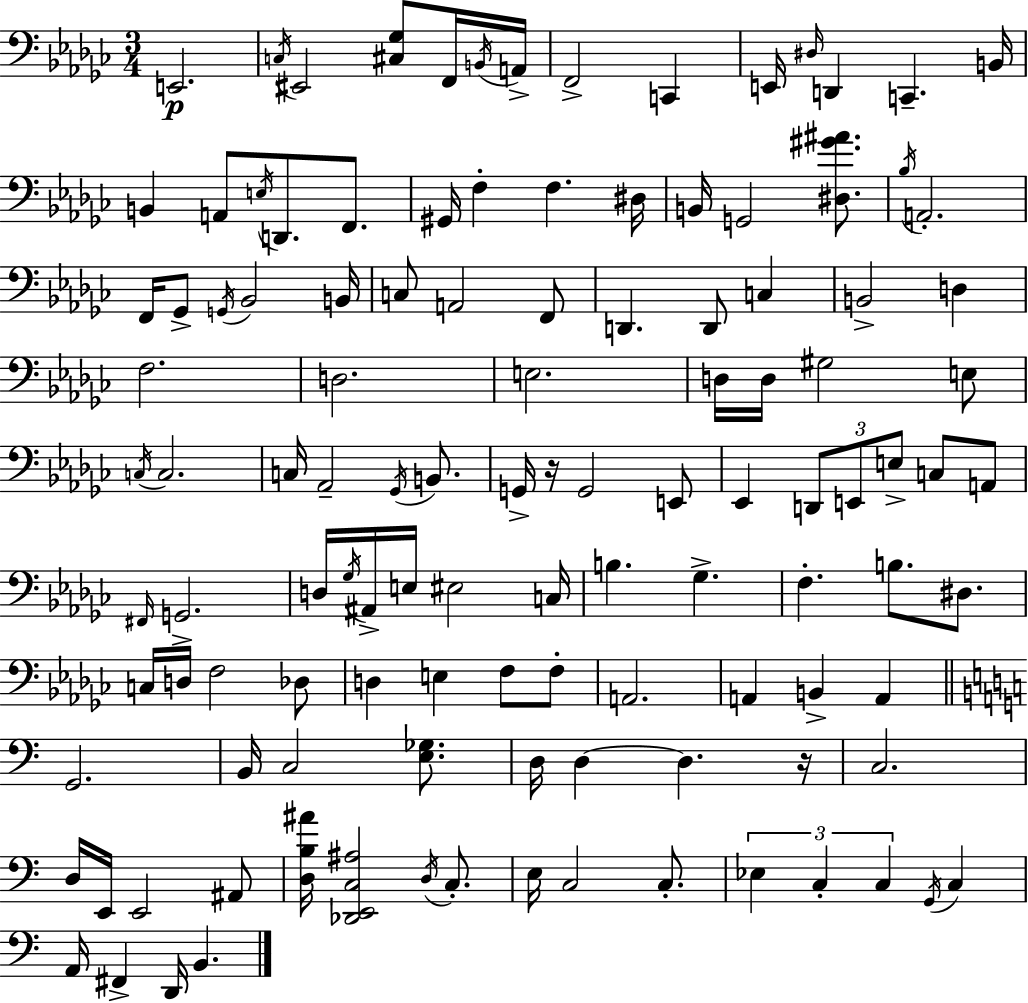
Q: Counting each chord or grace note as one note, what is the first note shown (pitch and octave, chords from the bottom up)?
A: E2